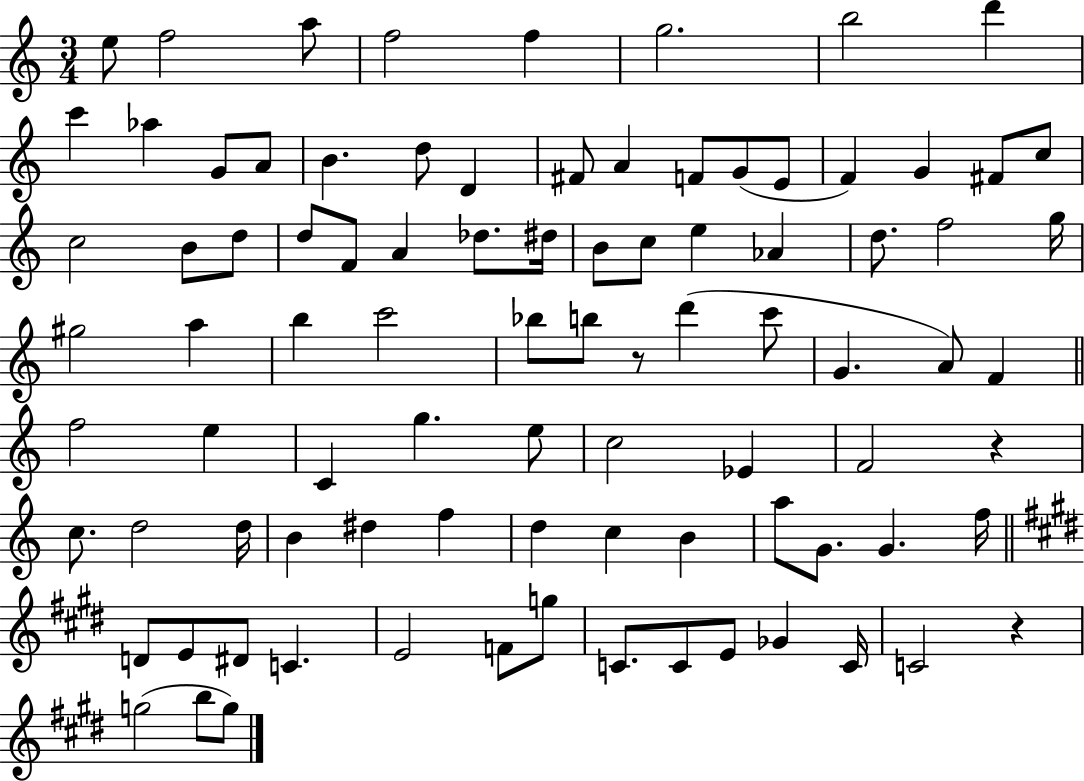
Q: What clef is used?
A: treble